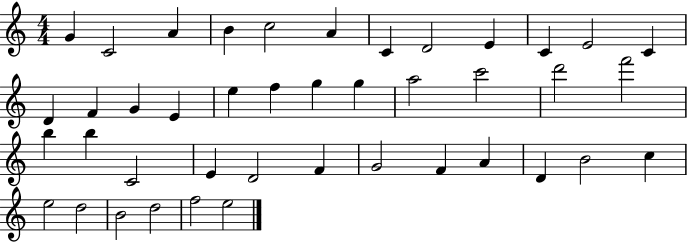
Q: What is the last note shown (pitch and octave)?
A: E5